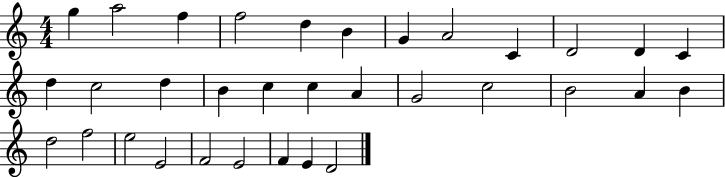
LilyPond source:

{
  \clef treble
  \numericTimeSignature
  \time 4/4
  \key c \major
  g''4 a''2 f''4 | f''2 d''4 b'4 | g'4 a'2 c'4 | d'2 d'4 c'4 | \break d''4 c''2 d''4 | b'4 c''4 c''4 a'4 | g'2 c''2 | b'2 a'4 b'4 | \break d''2 f''2 | e''2 e'2 | f'2 e'2 | f'4 e'4 d'2 | \break \bar "|."
}